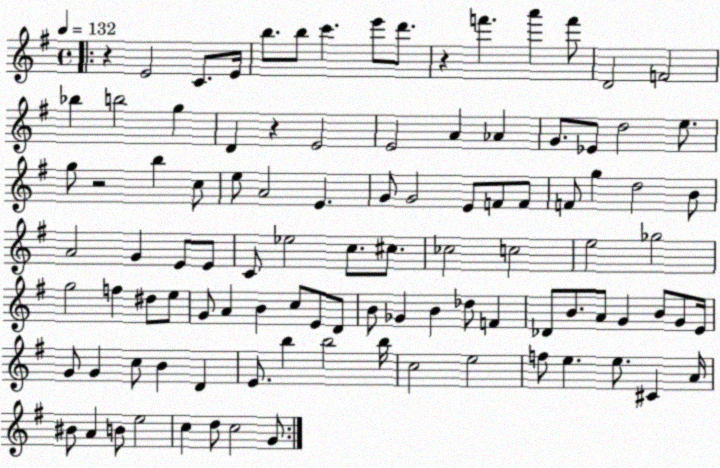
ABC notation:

X:1
T:
M:C
L:1/8
Q:1/4=132
K:G
|: z2 E4 C3/2 E/2 | b3/2 b c'3 e' d'3/2 | z2 =f'3 a'2 =f' | D4 =F4 |
_b2 =b4 g2 | D2 z2 E4 | E4 A2 _A2 | G3/2 _E d4 =e3/2 |
g z4 b2 c | e A4 E3 | G G4 E =F =F | =F g2 d4 B |
A4 G2 E E | C _e4 c3/2 ^c3/2 | _c4 =c4 | e4 _g4 |
g4 =f2 ^d e | G A2 B2 c E D | B _G2 B2 _d =F2 | _D B3/2 A G2 B G E/2 |
G G2 c B2 D2 | E3/2 b2 b4 b/2 | c4 e4 | =f e3 e3/2 ^C2 A/2 |
^B A2 =B e4 | c2 d c4 G :|